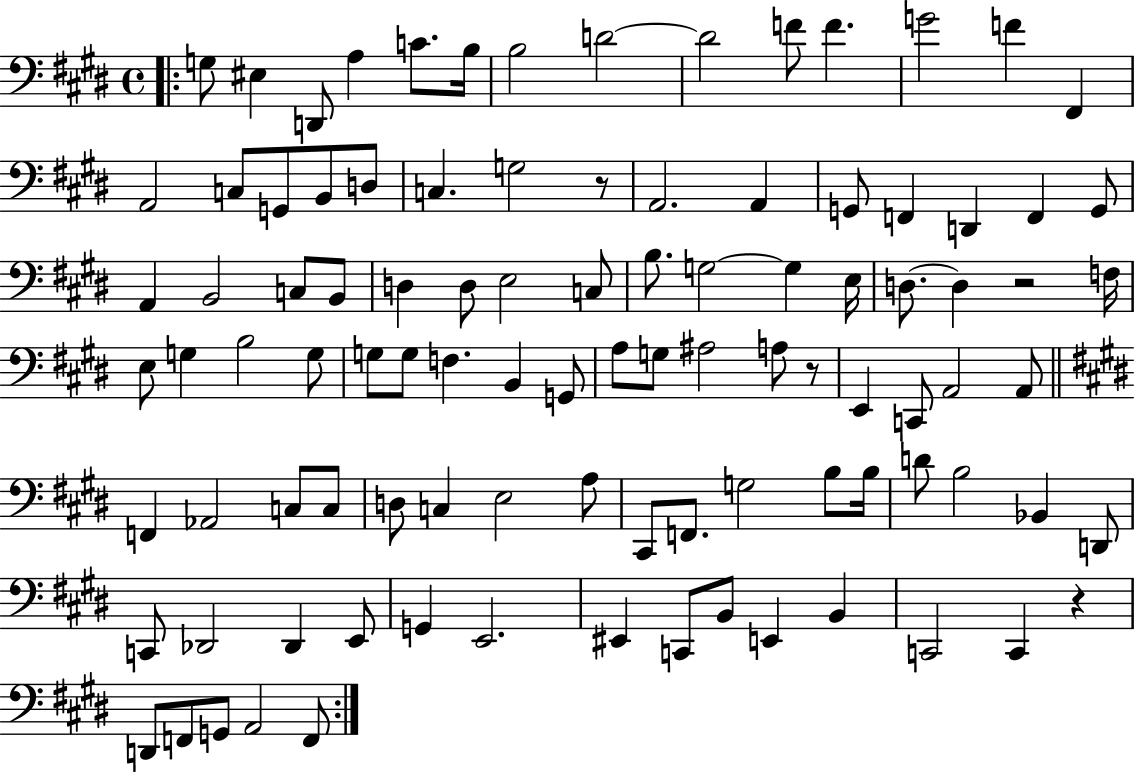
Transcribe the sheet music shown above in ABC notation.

X:1
T:
M:C
L:1/8
K:E clef=bass
|: =G, ^E,2 =D,, A,2 =C3/2 B,/2 | B,4 =D4- | =D4 =F =F3 | =G4 =F2 ^F,,2 |
A,,4 =C, =G,, B,, =D, | =C,3 =G,4 z | A,,6 A,,2 | =G,, =F,,2 =D,,2 =F,,2 =G,, |
A,,2 B,,4 =C, B,, | =D,2 =D, E,4 =C, | B,3/2 =G,4- =G,2 E,/2 | =D,3/2- =D,2 z4 =F,/2 |
E, =G,2 B,4 =G, | =G, =G, =F,3 B,,2 =G,, | A, =G, ^A,4 =A, z | E,,2 =C,, A,,4 A,, ||
K:E clef=bass
=F,,2 _A,,4 =C, =C, | =D, =C,2 E,4 A, | C,, =F,,3/2 =G,4 B, B,/2 | =D B,4 _B,,2 =D,, |
=C,, _D,,4 _D,,2 E,, | =G,,2 E,,6 | ^E,,2 =C,, B,, =E,,2 B,,2 | =C,,4 =C,,2 z2 |
=D,, =F,, =G,, A,,4 =F,, :|